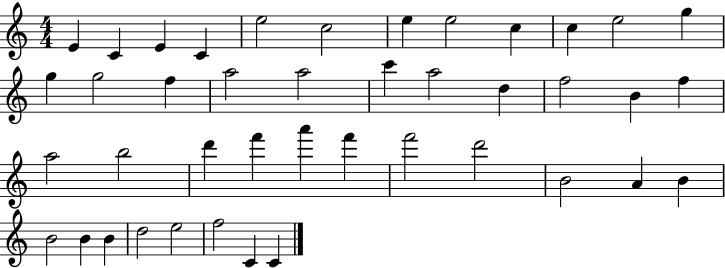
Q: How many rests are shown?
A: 0